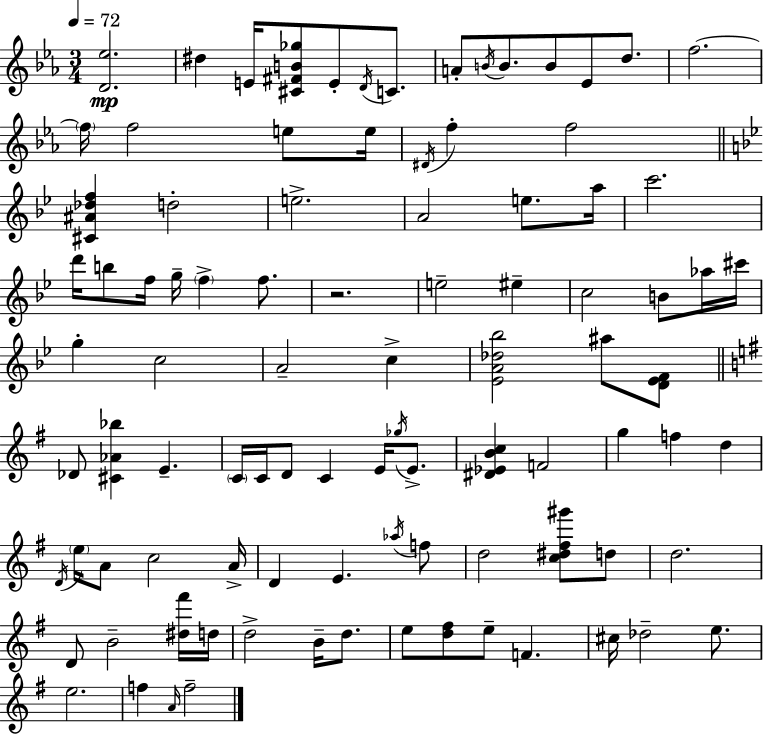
X:1
T:
M:3/4
L:1/8
Q:1/4=72
K:Eb
!mp![De]6 | ^d2 =E/2 [^C^F=B_g] .=E {/=D/2} =C3/2 | .=A {/=B/2} =B3/2 =B E d3/2 | f6- |
f/2 f4 =e =e/2 | {/^D/2} .f2 f4 ||
K:Bb
[^C^A_df]2 .=d4 | !accent!=e6 | A4 =e3/2 a/2 | c'6 |
d'/2 =b f/2 !tenuto!g/2 !accent!f2 f3/2 | z6 | !tenuto!=e4 !tenuto!^e2 | c4 =B _a/2 ^c'/2 |
.g2 c4 | !tenuto!A4 !accent!c2 | [EA_db]4 ^a [=DEF] ||
K:Em
_D [^C_A_b]2 !tenuto!E3 | C/2 C/2 D C2 E/2 {/_g/2} !accent!E3/2 | [^D_EBc]2 =F4 | g2 =f2 d2 |
{/D/2} e/2 A c4 !accent!A/2 | D2 E3 {/_a/2} =f | d4 [c^df^g'] =d | d6 |
D !tenuto!B4 [^df']/2 =d/2 | !accent!d4 !tenuto!B/2 d3/2 | e [df] !tenuto!e =F3 | ^c/2 !tenuto!_d4 e3/2 |
e6 | =f2 {A/2} !tenuto!=f4 |]